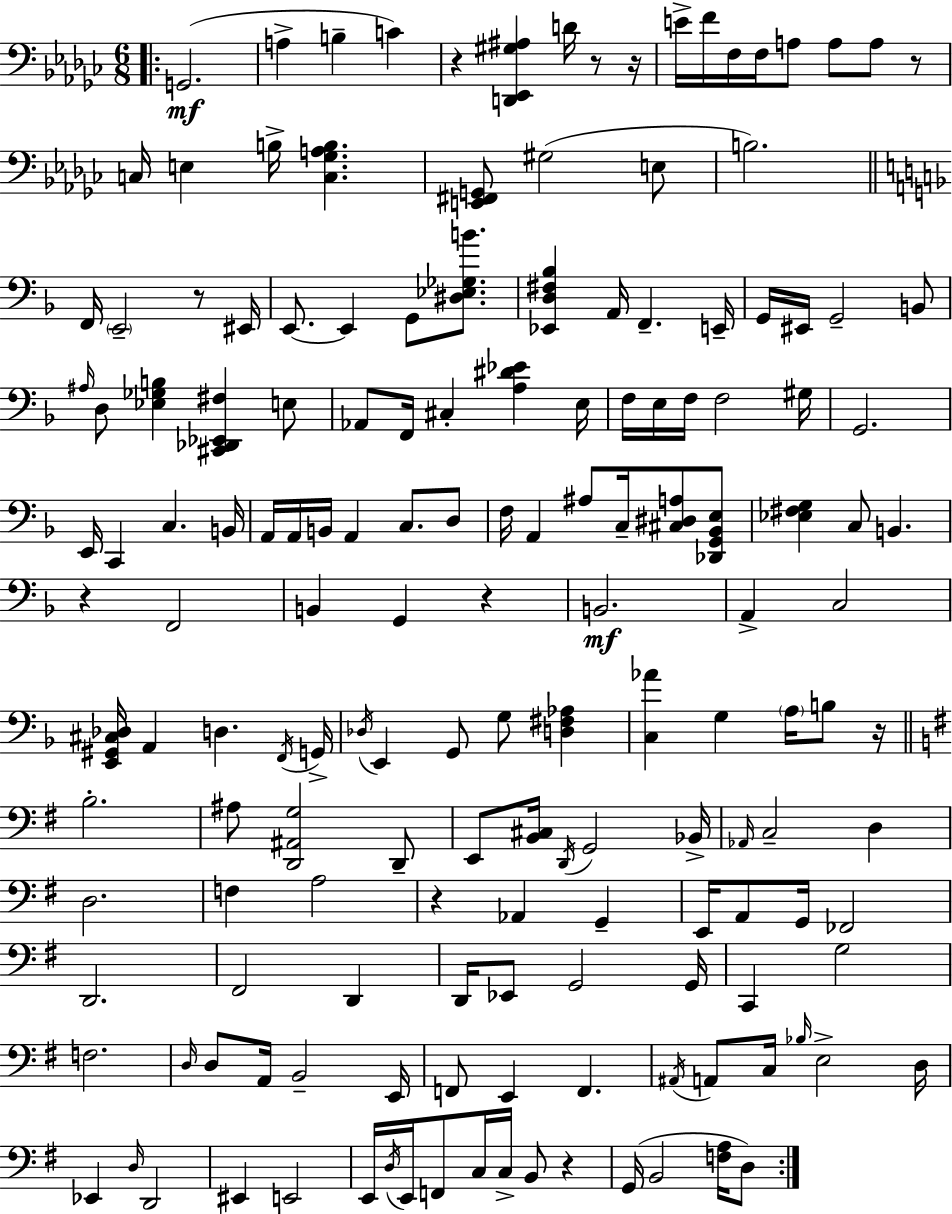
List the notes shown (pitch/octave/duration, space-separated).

G2/h. A3/q B3/q C4/q R/q [D2,Eb2,G#3,A#3]/q D4/s R/e R/s E4/s F4/s F3/s F3/s A3/e A3/e A3/e R/e C3/s E3/q B3/s [C3,Gb3,A3,B3]/q. [E2,F#2,G2]/e G#3/h E3/e B3/h. F2/s E2/h R/e E#2/s E2/e. E2/q G2/e [D#3,Eb3,Gb3,B4]/e. [Eb2,D3,F#3,Bb3]/q A2/s F2/q. E2/s G2/s E#2/s G2/h B2/e {A#3/s} D3/e [Eb3,Gb3,B3]/q [C#2,Db2,Eb2,F#3]/q E3/e Ab2/e F2/s C#3/q [A3,D#4,Eb4]/q E3/s F3/s E3/s F3/s F3/h G#3/s G2/h. E2/s C2/q C3/q. B2/s A2/s A2/s B2/s A2/q C3/e. D3/e F3/s A2/q A#3/e C3/s [C#3,D#3,A3]/e [Db2,G2,Bb2,E3]/e [Eb3,F#3,G3]/q C3/e B2/q. R/q F2/h B2/q G2/q R/q B2/h. A2/q C3/h [E2,G#2,C#3,Db3]/s A2/q D3/q. {F2/s} G2/s {Db3/s} E2/q G2/e G3/e [D3,F#3,Ab3]/q [C3,Ab4]/q G3/q A3/s B3/e R/s B3/h. A#3/e [D2,A#2,G3]/h D2/e E2/e [B2,C#3]/s {D2/s} G2/h Bb2/s {Ab2/s} C3/h D3/q D3/h. F3/q A3/h R/q Ab2/q G2/q E2/s A2/e G2/s Fb2/h D2/h. F#2/h D2/q D2/s Eb2/e G2/h G2/s C2/q G3/h F3/h. {D3/s} D3/e A2/s B2/h E2/s F2/e E2/q F2/q. {A#2/s} A2/e C3/s {Bb3/s} E3/h D3/s Eb2/q {D3/s} D2/h E#2/q E2/h E2/s {D3/s} E2/s F2/e C3/s C3/s B2/e R/q G2/s B2/h [F3,A3]/s D3/e